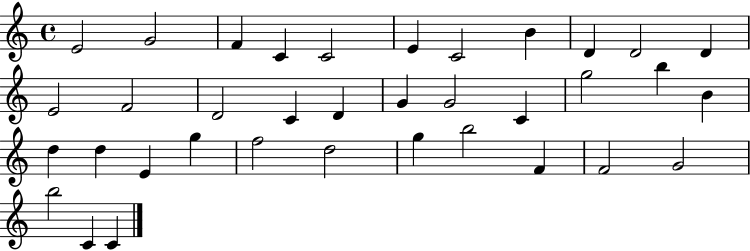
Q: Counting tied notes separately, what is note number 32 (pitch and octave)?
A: F4